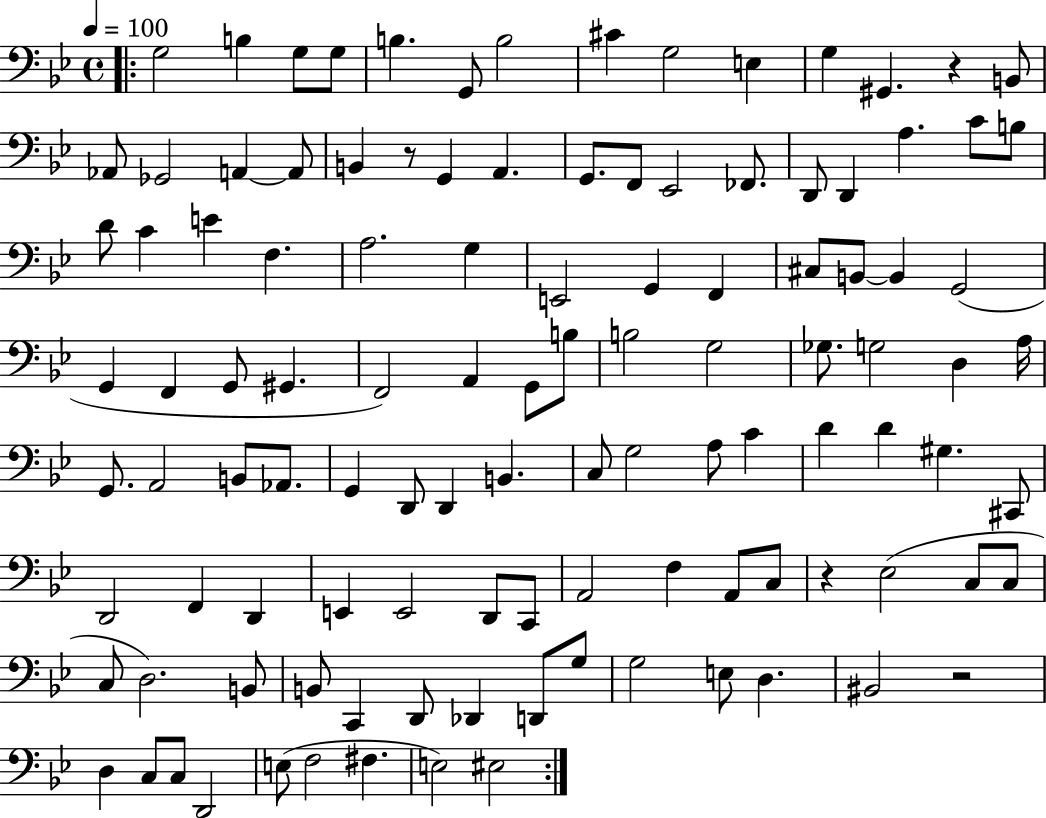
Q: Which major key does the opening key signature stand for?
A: Bb major